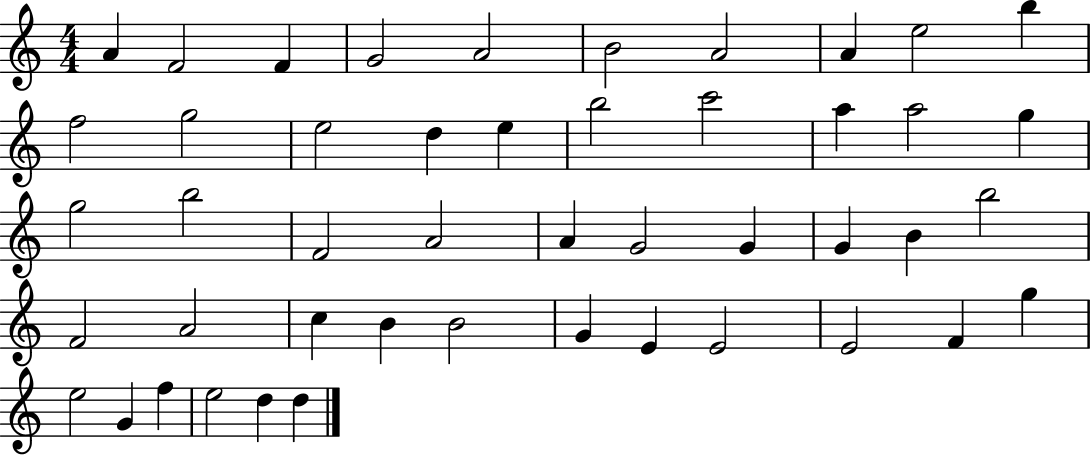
{
  \clef treble
  \numericTimeSignature
  \time 4/4
  \key c \major
  a'4 f'2 f'4 | g'2 a'2 | b'2 a'2 | a'4 e''2 b''4 | \break f''2 g''2 | e''2 d''4 e''4 | b''2 c'''2 | a''4 a''2 g''4 | \break g''2 b''2 | f'2 a'2 | a'4 g'2 g'4 | g'4 b'4 b''2 | \break f'2 a'2 | c''4 b'4 b'2 | g'4 e'4 e'2 | e'2 f'4 g''4 | \break e''2 g'4 f''4 | e''2 d''4 d''4 | \bar "|."
}